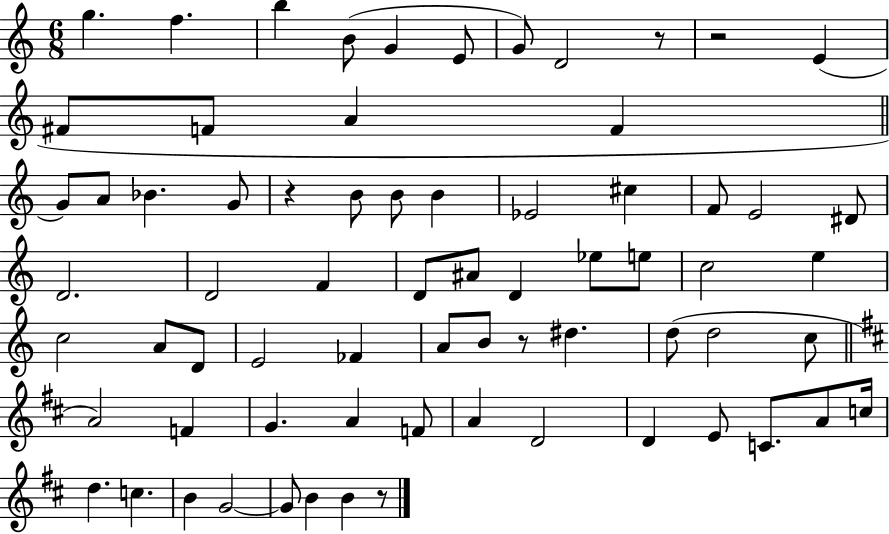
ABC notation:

X:1
T:
M:6/8
L:1/8
K:C
g3 f3 | b2 (B G2 E | G) D4 z | z4 (E2 |
^F =F A2 =F2 ||
K:C
G) A _B3 G | z2 B B B2 | _E4 ^c2 | F E4 ^D |
D6 | D4 F2 | D ^A D2 _e =e | c4 e2 |
c4 A D | E4 _F2 | A B z ^d3 | (d d4 c ||
K:D
A4) =F2 | G3 A2 =F | A2 D4 | D2 E =C3/2 A =c/2 |
d3 =c3 | B2 G4- | G B2 B2 z |]